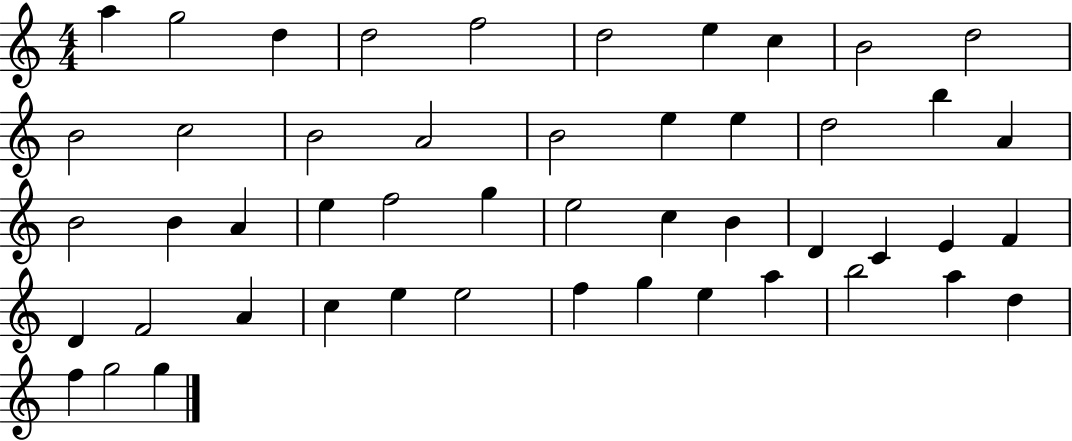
{
  \clef treble
  \numericTimeSignature
  \time 4/4
  \key c \major
  a''4 g''2 d''4 | d''2 f''2 | d''2 e''4 c''4 | b'2 d''2 | \break b'2 c''2 | b'2 a'2 | b'2 e''4 e''4 | d''2 b''4 a'4 | \break b'2 b'4 a'4 | e''4 f''2 g''4 | e''2 c''4 b'4 | d'4 c'4 e'4 f'4 | \break d'4 f'2 a'4 | c''4 e''4 e''2 | f''4 g''4 e''4 a''4 | b''2 a''4 d''4 | \break f''4 g''2 g''4 | \bar "|."
}